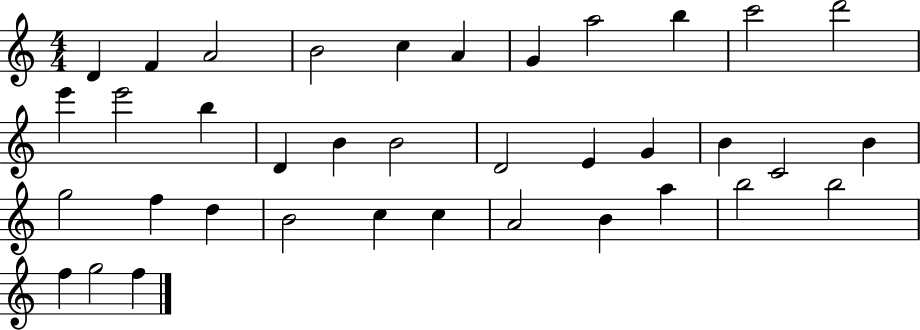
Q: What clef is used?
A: treble